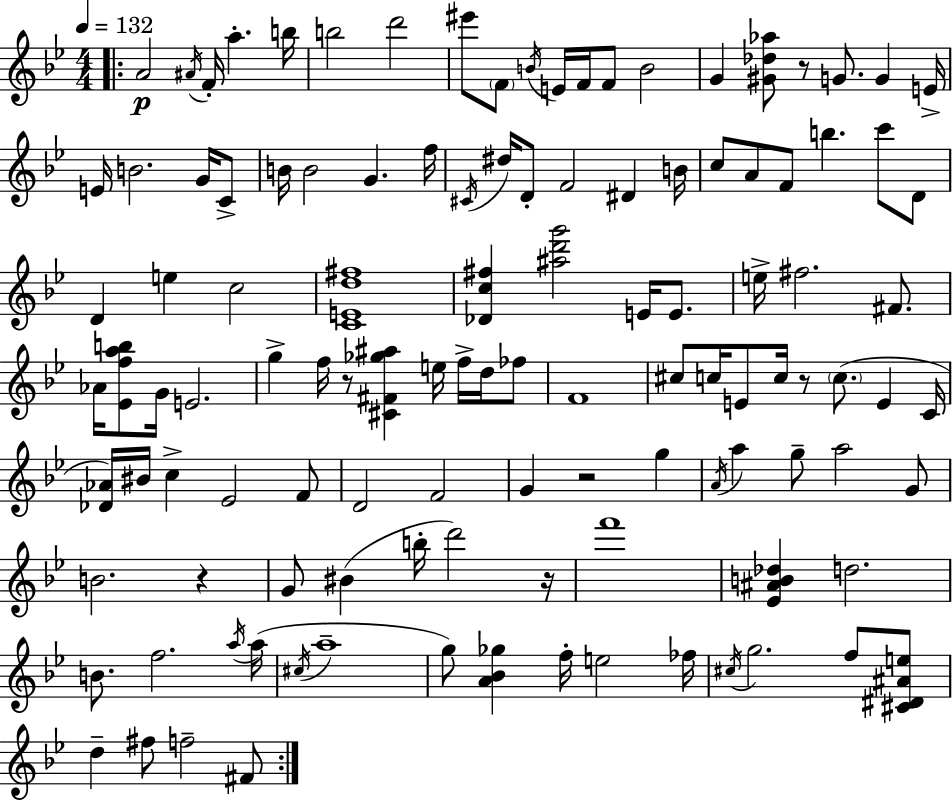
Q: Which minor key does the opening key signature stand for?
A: G minor